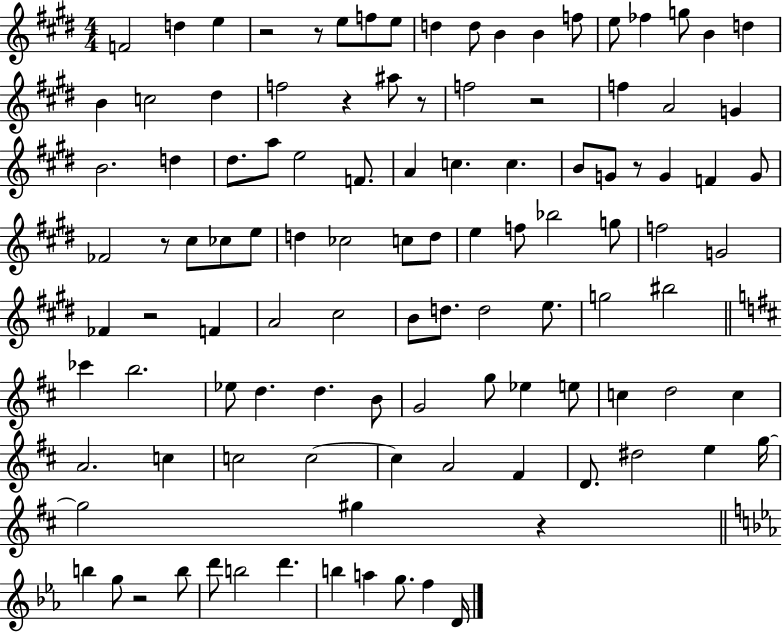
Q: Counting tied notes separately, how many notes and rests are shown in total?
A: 110